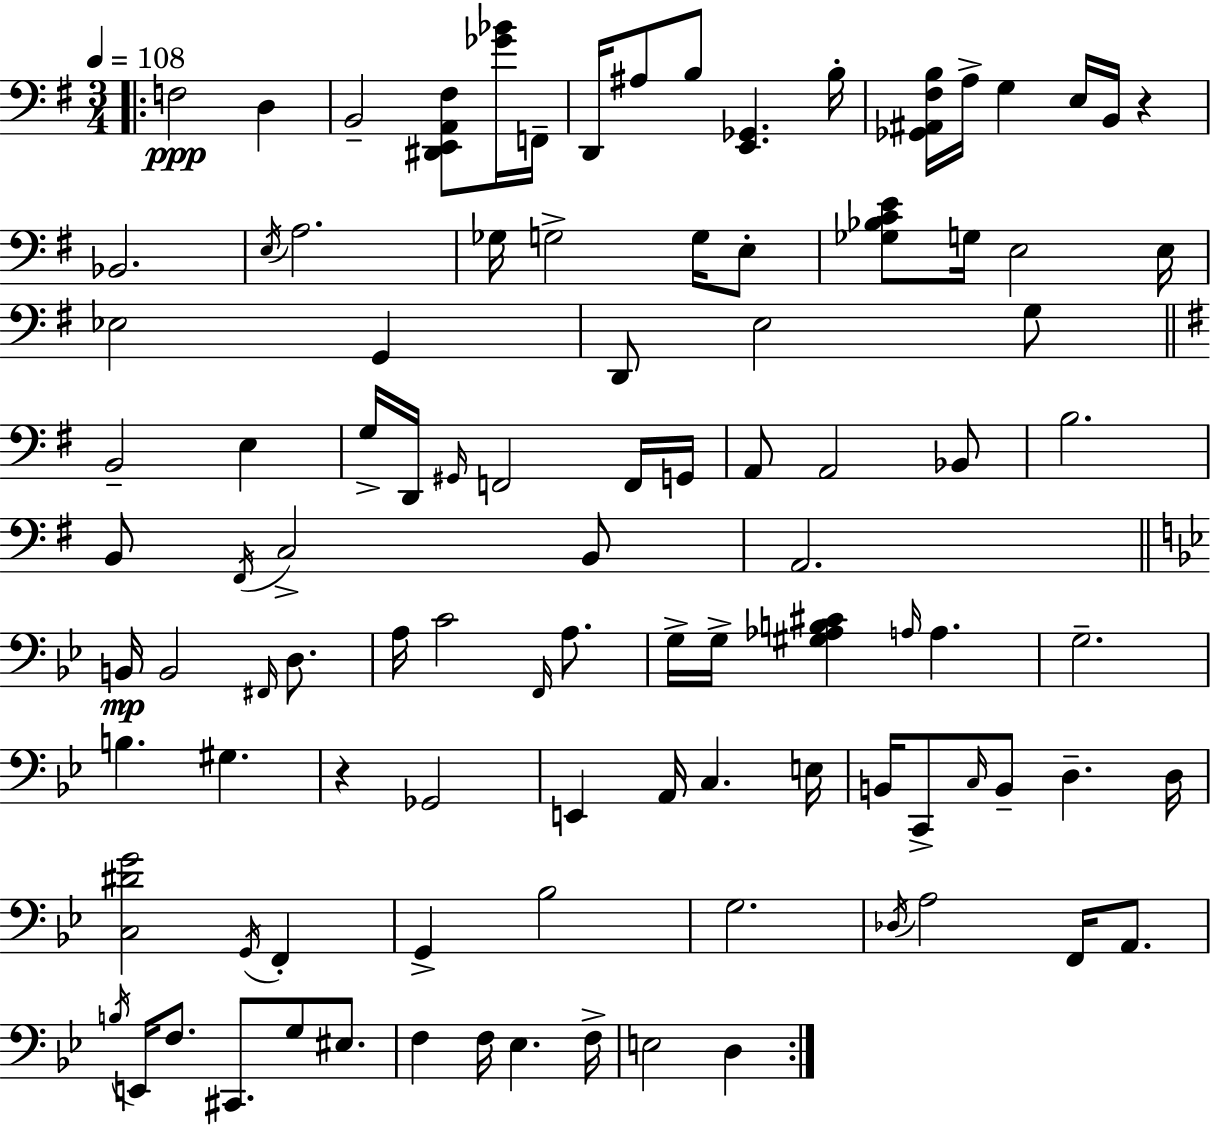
{
  \clef bass
  \numericTimeSignature
  \time 3/4
  \key e \minor
  \tempo 4 = 108
  \repeat volta 2 { \bar ".|:" f2\ppp d4 | b,2-- <dis, e, a, fis>8 <ges' bes'>16 f,16-- | d,16 ais8 b8 <e, ges,>4. b16-. | <ges, ais, fis b>16 a16-> g4 e16 b,16 r4 | \break bes,2. | \acciaccatura { e16 } a2. | ges16 g2-> g16 e8-. | <ges bes c' e'>8 g16 e2 e16 | \break ees2 g,4 | d,8 e2 g8 | \bar "||" \break \key g \major b,2-- e4 | g16-> d,16 \grace { gis,16 } f,2 f,16 g,16 | a,8 a,2 bes,8 | b2. | \break b,8 \acciaccatura { fis,16 } c2-> b,8 | a,2. | \bar "||" \break \key g \minor b,16\mp b,2 \grace { fis,16 } d8. | a16 c'2 \grace { f,16 } a8. | g16-> g16-> <gis aes b cis'>4 \grace { a16 } a4. | g2.-- | \break b4. gis4. | r4 ges,2 | e,4 a,16 c4. e16 | b,16 c,8-> \grace { c16 } b,8-- d4.-- d16 | \break <c dis' g'>2 \acciaccatura { g,16 } f,4-. | g,4-> bes2 | g2. | \acciaccatura { des16 } a2 f,16 a,8. | \break \acciaccatura { b16 } e,16 f8. cis,8. g8 eis8. | f4 f16 ees4. f16-> | e2 d4 | }
}